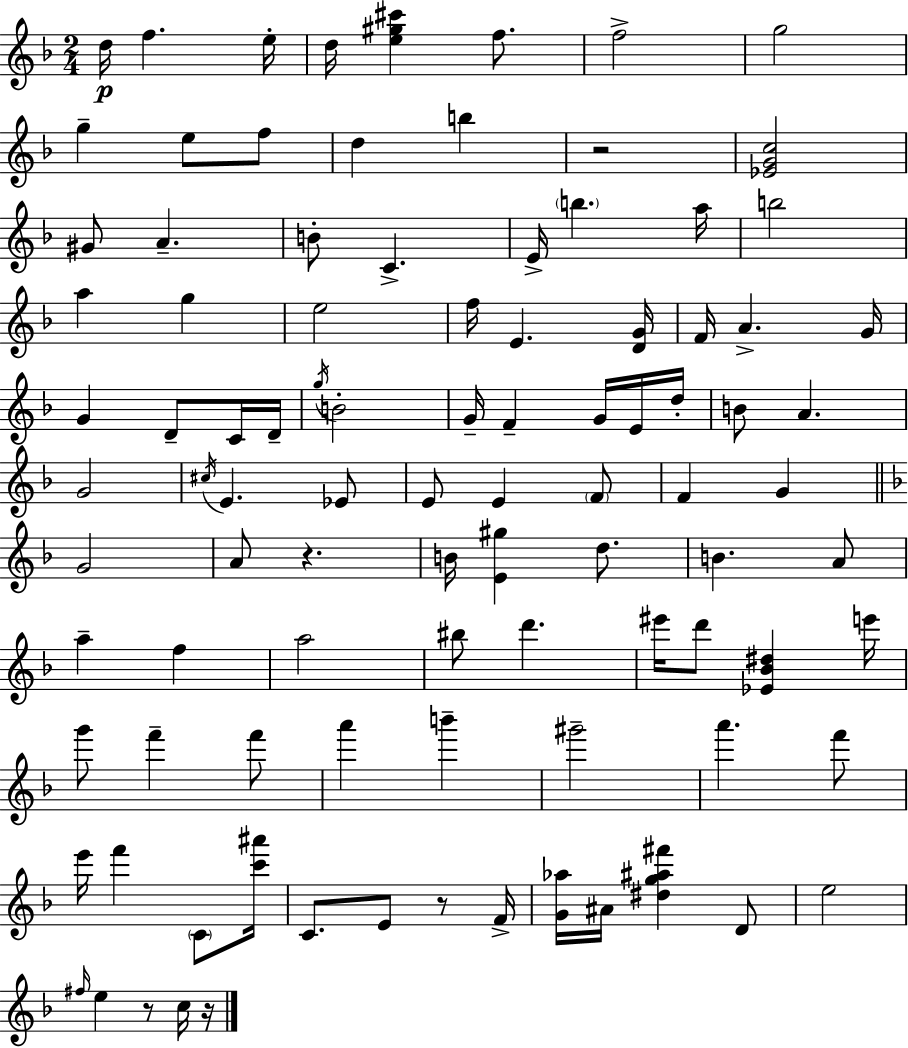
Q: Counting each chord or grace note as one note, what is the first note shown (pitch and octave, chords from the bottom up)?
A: D5